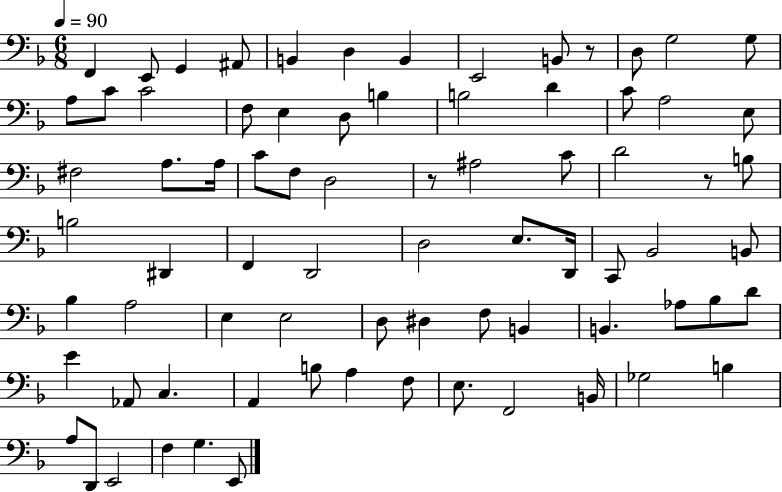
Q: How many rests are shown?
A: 3